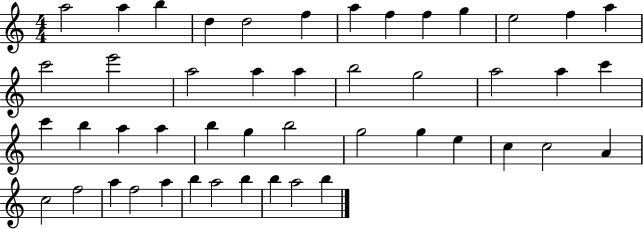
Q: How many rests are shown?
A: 0